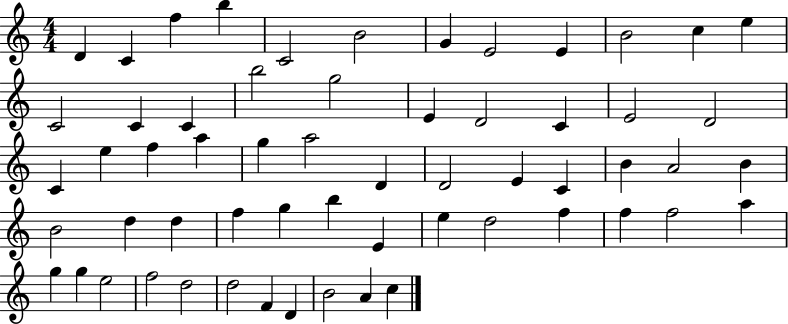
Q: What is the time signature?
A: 4/4